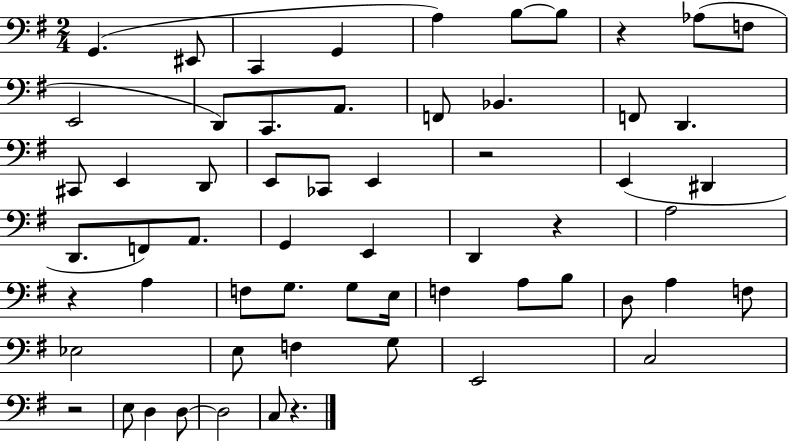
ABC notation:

X:1
T:
M:2/4
L:1/8
K:G clef=bass
(G,,3 ^E,, | C,,2 G,,2 | A,2) B,- B, | z2 (_A, =F, |
E,,4 | D,,) C,,3/2 A,,3/2 | =F,, _B,,3 | =F,, D,,3 |
^C,, E,,2 D,, | E,, _C,, E,,2 | z4 | (E,,2 ^D,,2 |
D,,3/2 =F,,) A,,3/2 | G,,2 E,,2 | D,,2 z2 | A,4 |
z2 A,2 | =F, G,3/2 G, E,/2 | =F,2 A, B, | D, A,2 =F, |
_E,4 | E, =F,2 G, | E,,4 | C,4 |
z4 | E, D,2 D,- | D,4 | C, z3 |]